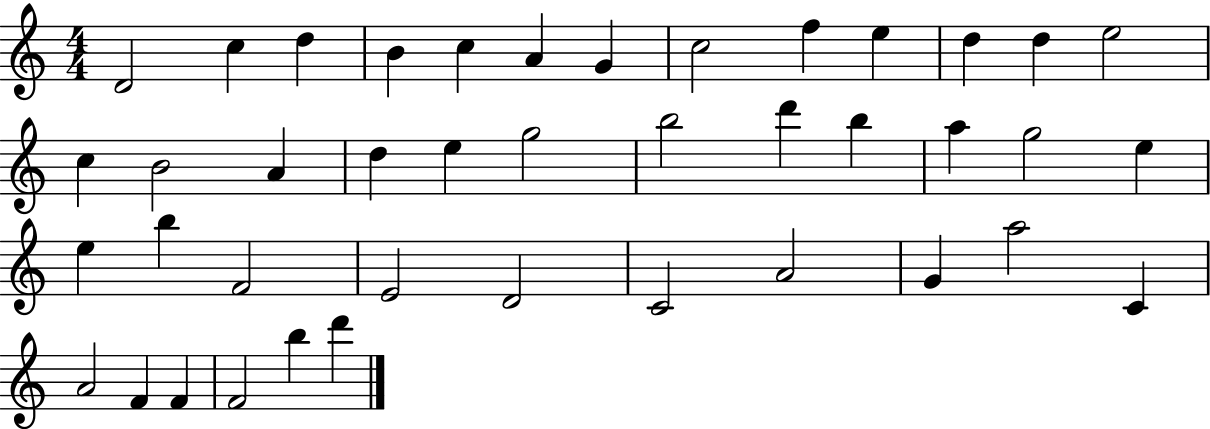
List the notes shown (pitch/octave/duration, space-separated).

D4/h C5/q D5/q B4/q C5/q A4/q G4/q C5/h F5/q E5/q D5/q D5/q E5/h C5/q B4/h A4/q D5/q E5/q G5/h B5/h D6/q B5/q A5/q G5/h E5/q E5/q B5/q F4/h E4/h D4/h C4/h A4/h G4/q A5/h C4/q A4/h F4/q F4/q F4/h B5/q D6/q